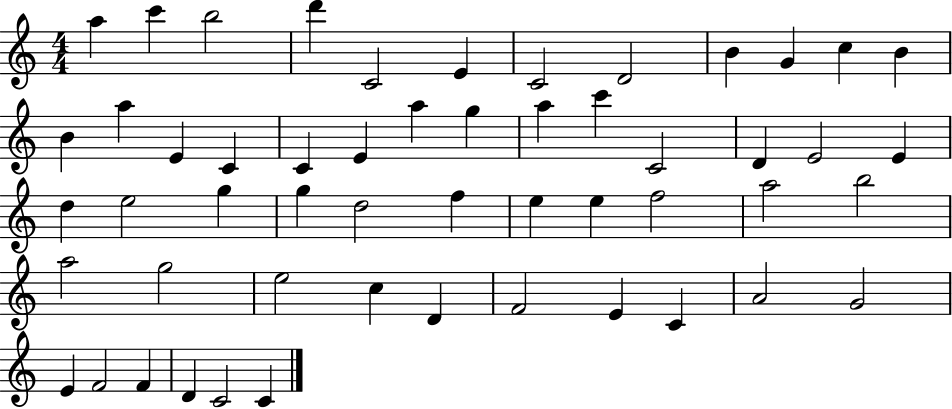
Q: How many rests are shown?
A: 0